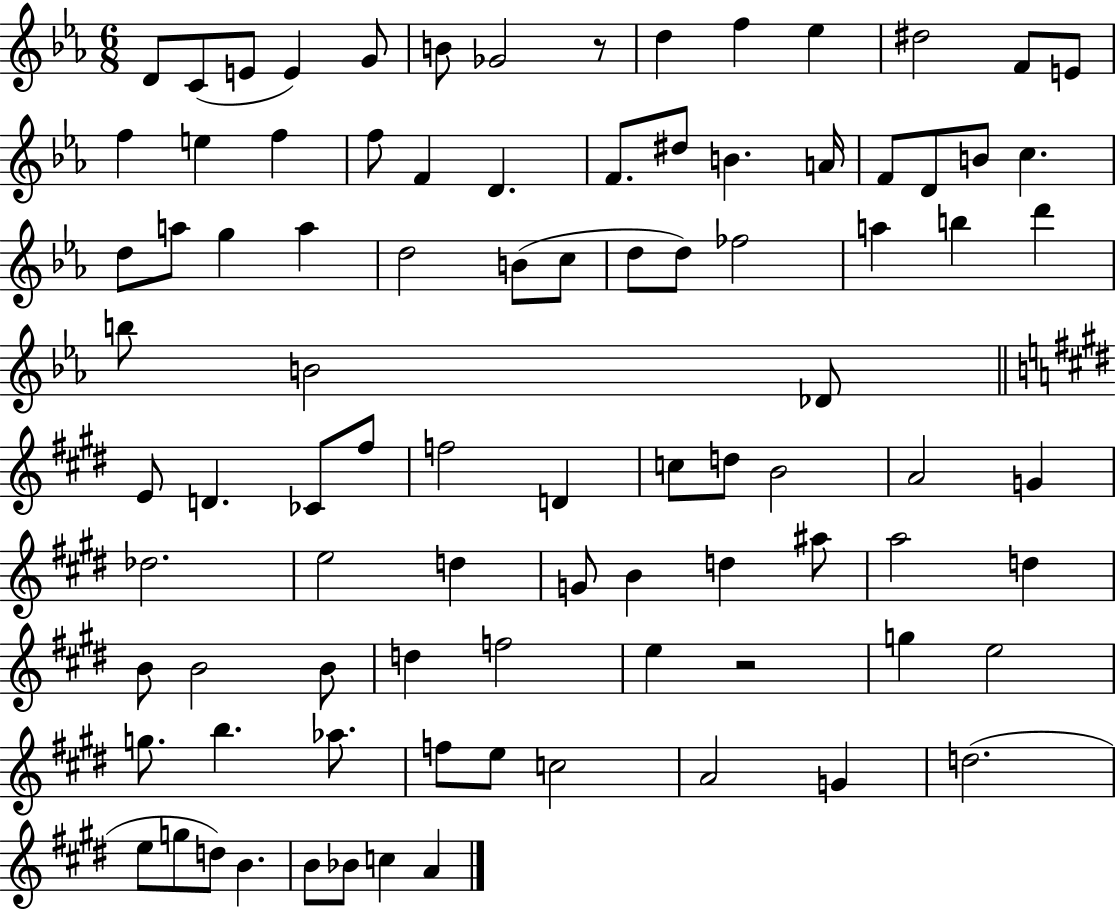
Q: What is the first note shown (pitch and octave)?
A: D4